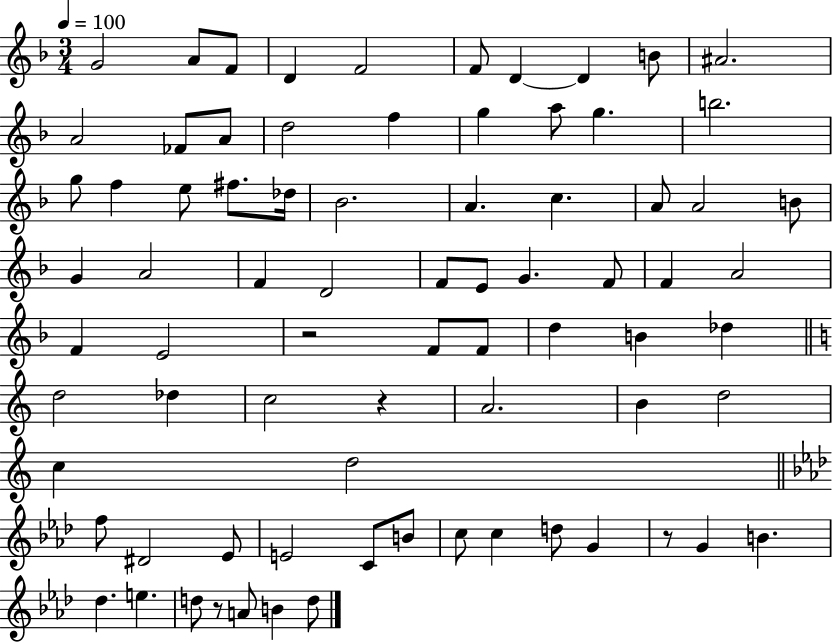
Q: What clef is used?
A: treble